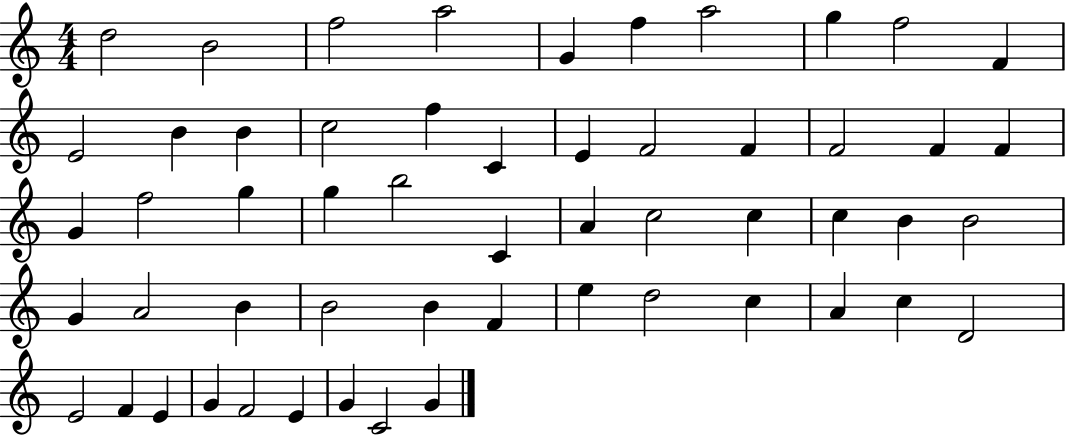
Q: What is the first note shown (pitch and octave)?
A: D5